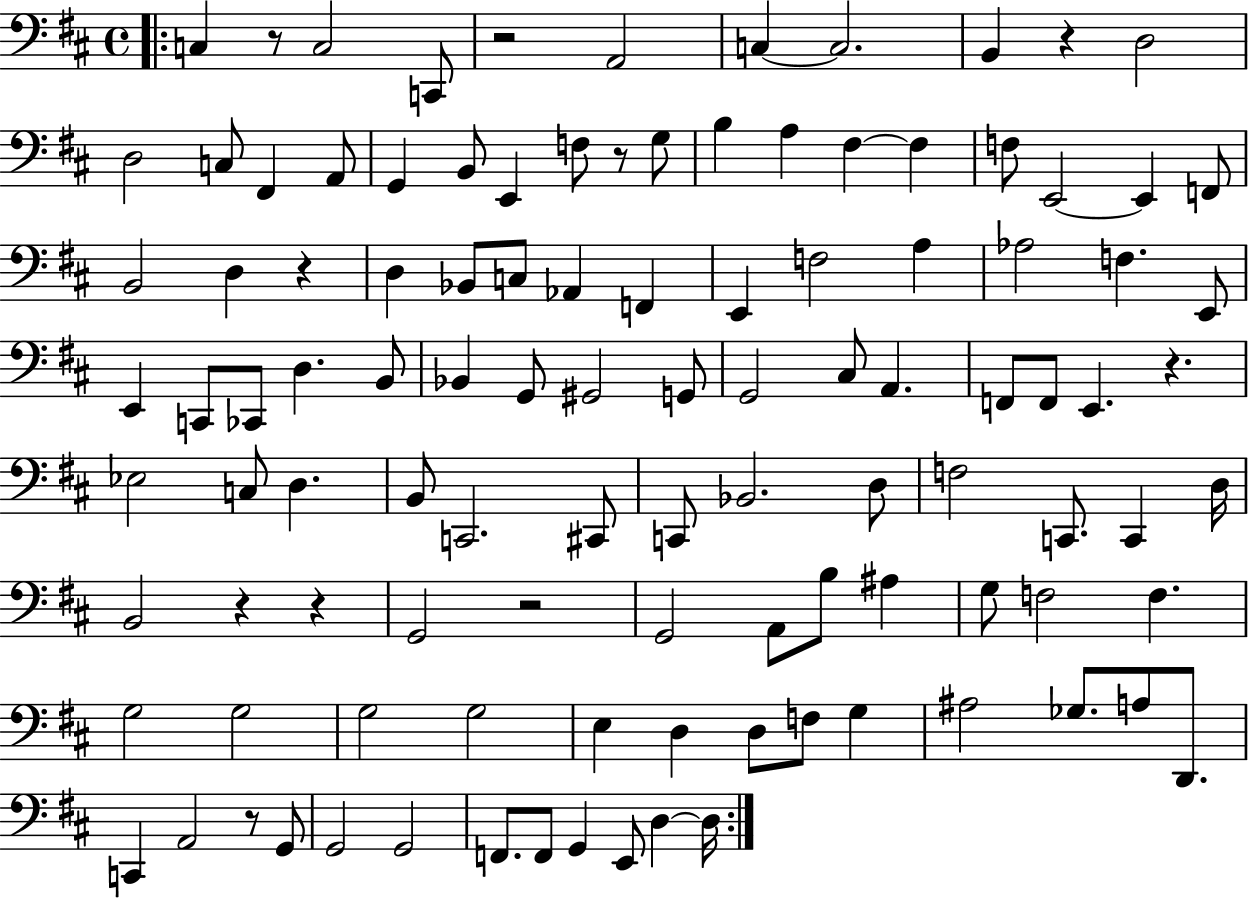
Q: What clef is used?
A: bass